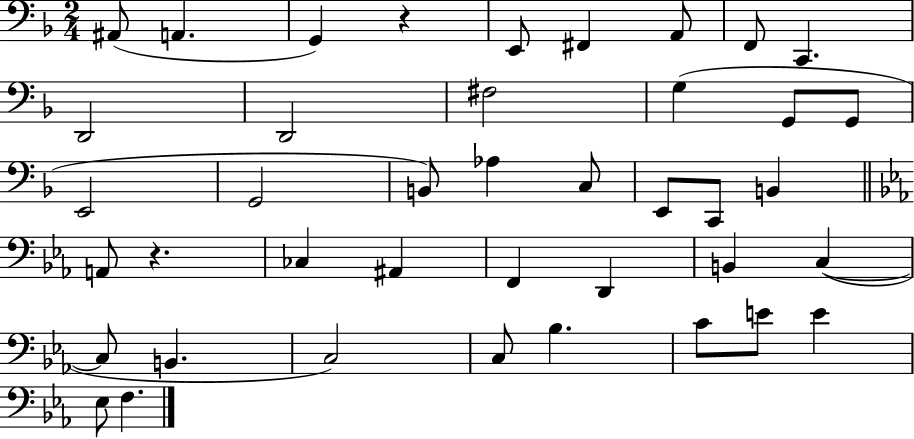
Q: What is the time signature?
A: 2/4